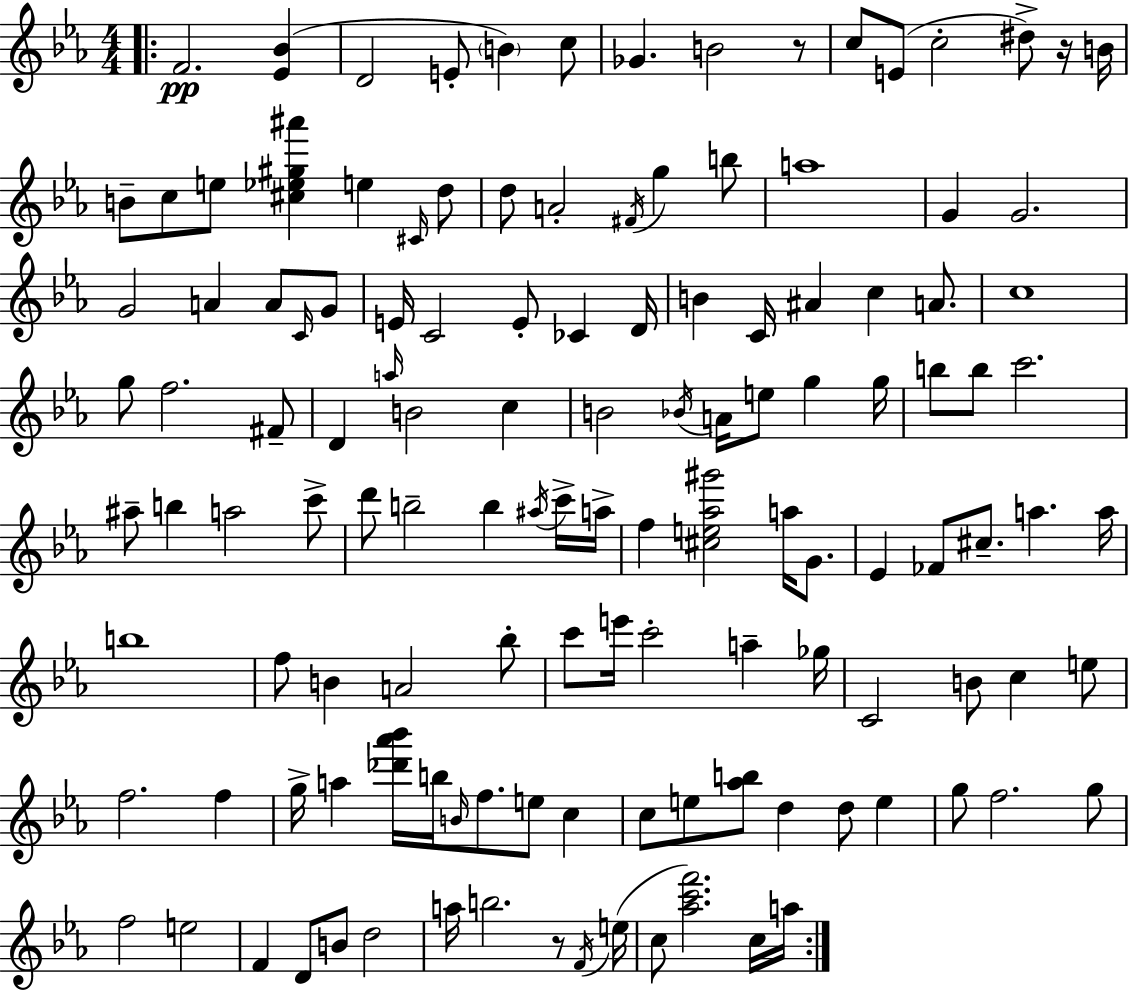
{
  \clef treble
  \numericTimeSignature
  \time 4/4
  \key c \minor
  \repeat volta 2 { \bar ".|:" f'2.\pp <ees' bes'>4( | d'2 e'8-. \parenthesize b'4) c''8 | ges'4. b'2 r8 | c''8 e'8( c''2-. dis''8->) r16 b'16 | \break b'8-- c''8 e''8 <cis'' ees'' gis'' ais'''>4 e''4 \grace { cis'16 } d''8 | d''8 a'2-. \acciaccatura { fis'16 } g''4 b''8 | a''1 | g'4 g'2. | \break g'2 a'4 a'8 \grace { c'16 } g'8 | e'16 c'2 e'8-. ces'4 d'16 | b'4 c'16 ais'4 c''4 a'8. | c''1 | \break g''8 f''2. fis'8-- | d'4 \grace { a''16 } b'2 c''4 | b'2 \acciaccatura { bes'16 } a'16 e''8 g''4 g''16 | b''8 b''8 c'''2. | \break ais''8-- b''4 a''2 c'''8-> | d'''8 b''2-- b''4 \acciaccatura { ais''16 } c'''16-> a''16-> | f''4 <cis'' e'' aes'' gis'''>2 a''16 g'8. | ees'4 fes'8 cis''8.-- a''4. a''16 | \break b''1 | f''8 b'4 a'2 bes''8-. | c'''8 e'''16 c'''2-. a''4-- ges''16 | c'2 b'8 c''4 e''8 | \break f''2. f''4 | g''16-> a''4 <des''' aes''' bes'''>16 b''16 \grace { b'16 } f''8. e''8 c''4 | c''8 e''8 <aes'' b''>8 d''4 d''8 e''4 | g''8 f''2. g''8 | \break f''2 e''2 | f'4 d'8 b'8 d''2 | a''16 b''2. r8 \acciaccatura { f'16 } e''16( | c''8 <aes'' c''' f'''>2.) c''16 a''16 | \break }
}